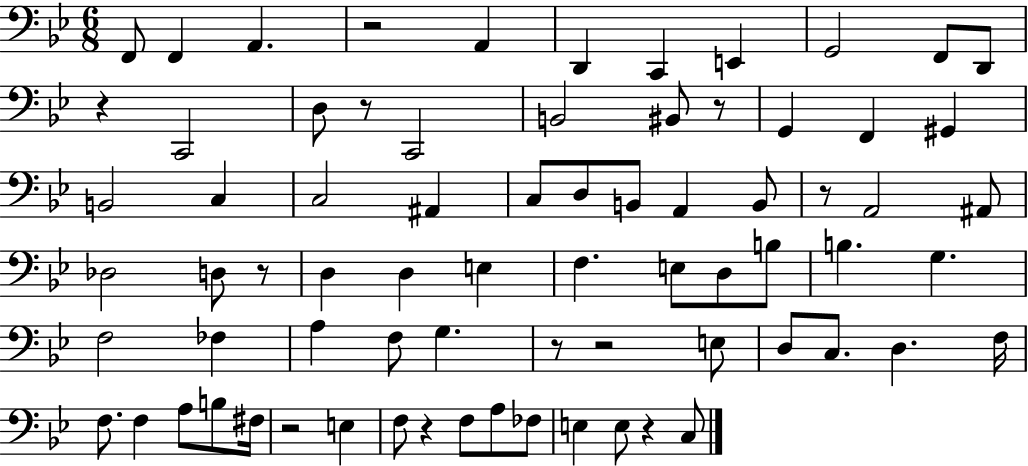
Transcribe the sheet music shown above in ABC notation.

X:1
T:
M:6/8
L:1/8
K:Bb clef=bass
F,, F,,2 A,,3 | z4 A,,2 | D,,2 C,,2 =E,,2 | G,,4 F,, D,, |
z2 C,,4 | D, z C,,4 | =B,,4 ^B,, z | G,,2 F,,2 ^G,,2 |
=B,,4 C,2 | C,4 ^A,,2 | C, D, =B,, A,,2 =B,, | z A,,4 ^A,, |
_D,4 =D, z | D,2 D,2 =E,2 | F,3 =E, D, =B, | =B,3 G,3 |
F,4 _F,2 | A,2 F, G,3 | z z4 =E, | D, C,3/2 D,3 F,/2 |
F,3/2 F,2 A, =B, ^F,/2 | z4 =E,2 | F, z2 F, A, _F, | =E,2 =E, z2 C, |]